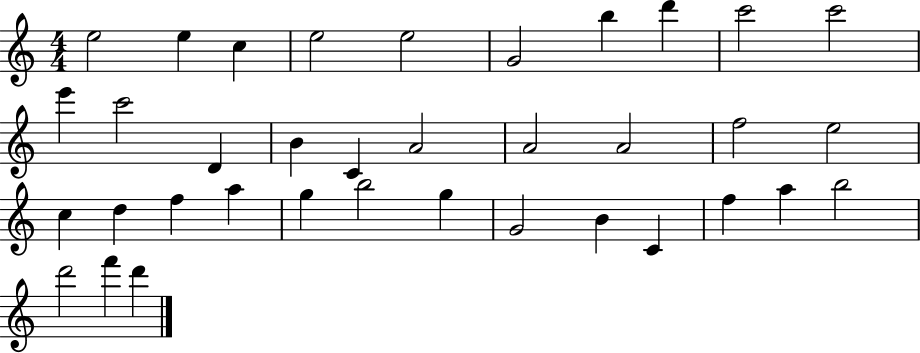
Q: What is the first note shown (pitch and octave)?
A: E5